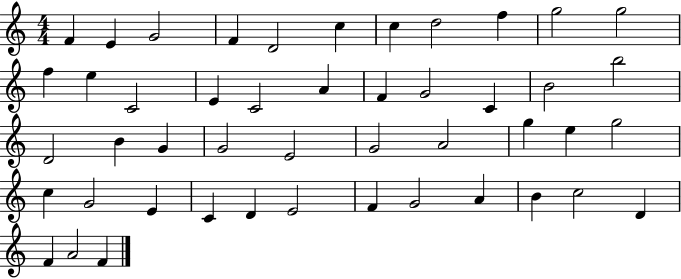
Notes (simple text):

F4/q E4/q G4/h F4/q D4/h C5/q C5/q D5/h F5/q G5/h G5/h F5/q E5/q C4/h E4/q C4/h A4/q F4/q G4/h C4/q B4/h B5/h D4/h B4/q G4/q G4/h E4/h G4/h A4/h G5/q E5/q G5/h C5/q G4/h E4/q C4/q D4/q E4/h F4/q G4/h A4/q B4/q C5/h D4/q F4/q A4/h F4/q